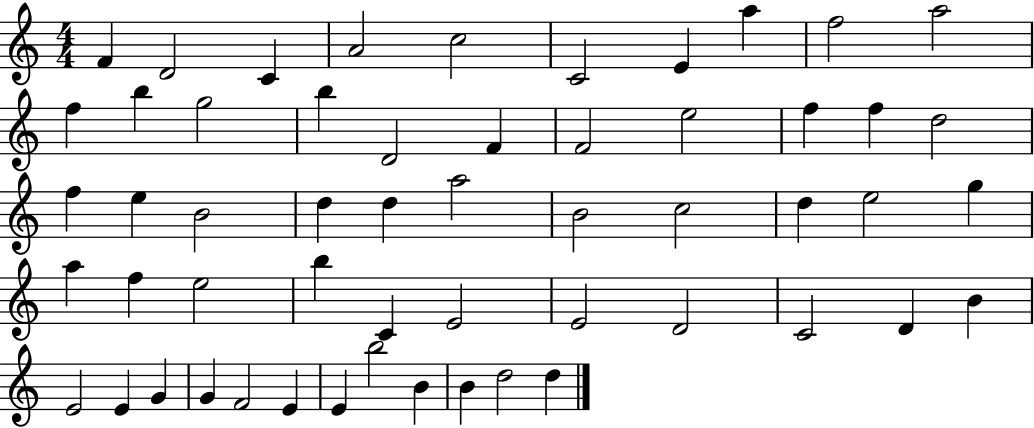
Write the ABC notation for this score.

X:1
T:
M:4/4
L:1/8
K:C
F2 D4 C2 | A4 c4 | C4 E2 a2 | f4 a4 |
f2 b2 g4 | b2 D4 F2 | F4 e4 | f2 f2 d4 |
f2 e2 B4 | d2 d2 a4 | B4 c4 | d2 e4 g2 |
a2 f2 e4 | b2 C2 E4 | E4 D4 | C4 D2 B2 |
E4 E2 G2 | G2 F4 E2 | E2 b4 B2 | B2 d4 d2 |]